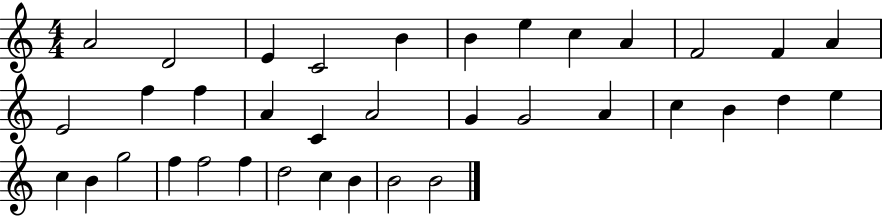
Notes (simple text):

A4/h D4/h E4/q C4/h B4/q B4/q E5/q C5/q A4/q F4/h F4/q A4/q E4/h F5/q F5/q A4/q C4/q A4/h G4/q G4/h A4/q C5/q B4/q D5/q E5/q C5/q B4/q G5/h F5/q F5/h F5/q D5/h C5/q B4/q B4/h B4/h